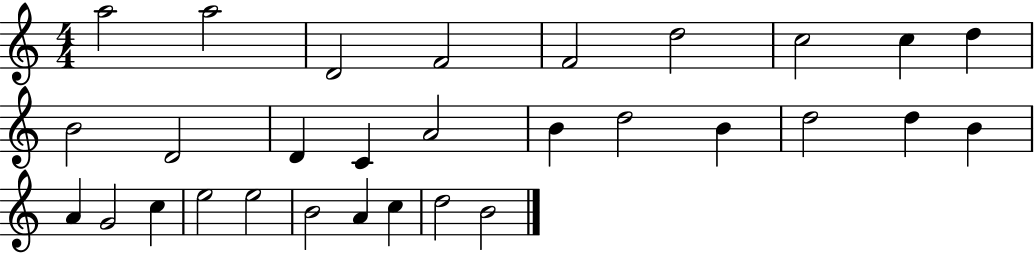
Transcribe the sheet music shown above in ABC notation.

X:1
T:
M:4/4
L:1/8
K:C
a4 a4 | D4 F4 | F4 d4 | c4 c2 d2 |
B4 D4 | D2 C2 A4 | B2 d4 B2 | d4 d2 B2 |
A2 G4 c2 | e4 e4 | B4 A2 c2 | d4 B4 |]